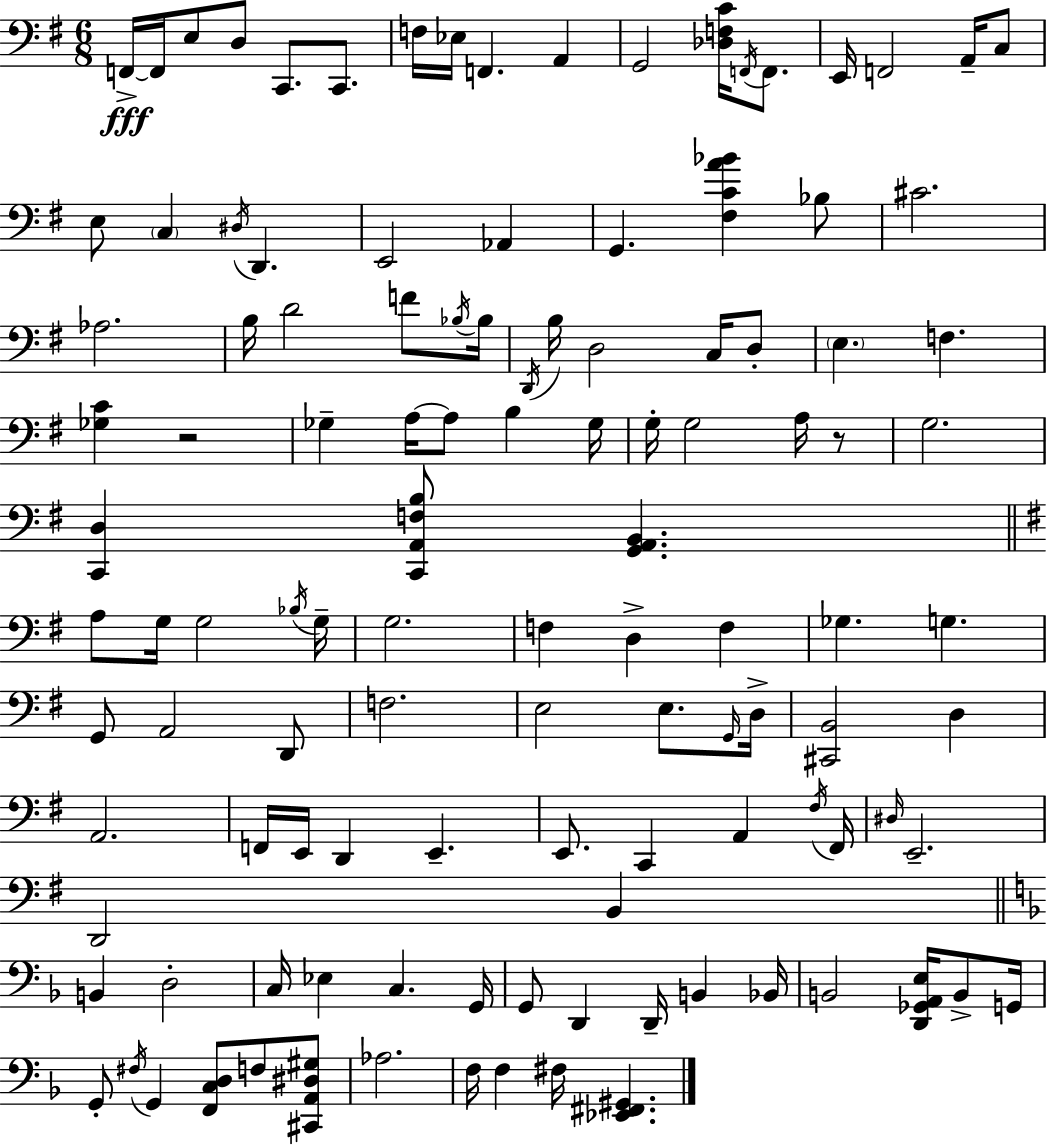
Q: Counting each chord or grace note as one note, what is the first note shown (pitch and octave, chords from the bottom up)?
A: F2